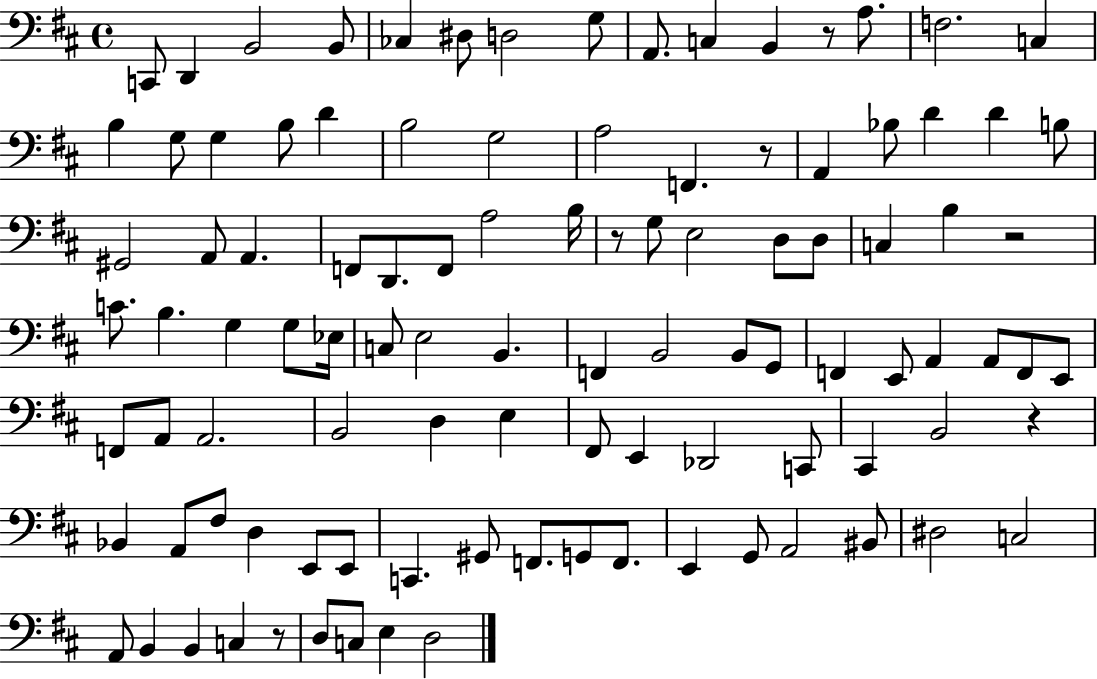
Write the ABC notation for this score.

X:1
T:
M:C
L:1/8
K:D clef=bass
=C,, D,,2 B,,4 B,, | _C,2 ^D, =D,4 G, | A,,3/2 =C,2 B,,2 z A,3/2 | =F,6 =C,2 |
B,2 G, G,2 B, D2 | B,4 G,4 | A,4 =F,,3 z | A,,2 _B, D2 D2 =B, |
^G,,4 A,, A,,3 | =F,, D,,3/2 =F,, A,4 B,/2 | z G, E,4 D, D, | =C,2 B,2 z4 |
=C3/2 B,3 G,2 G, _E,/2 | =C, E,4 B,,3 | =F,,2 B,,4 B,, G,, | =F,,2 E,, A,,2 A,, =F,, E,, |
=F,, A,, A,,6 | B,,4 D,2 E,2 | F,, E,,2 _D,,4 =C,, | C,,2 B,,4 z2 |
_B,,2 A,, F, D,2 E,, E,, | =C,,3 ^G,, =F,,3/2 =G,, =F,,3/2 | E,,2 G,, A,,4 ^B,, | ^D,4 =C,4 |
A,, B,,2 B,,2 =C,2 z | D, =C, E,2 D,4 |]